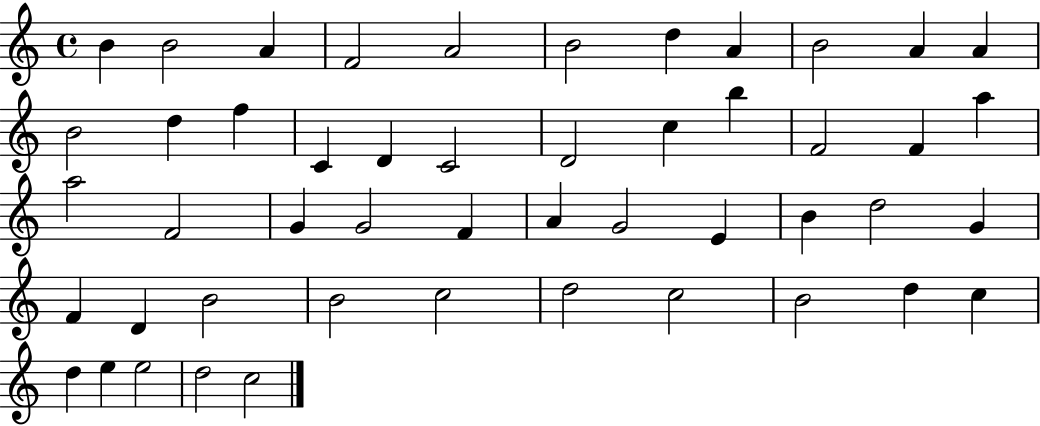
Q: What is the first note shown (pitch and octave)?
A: B4